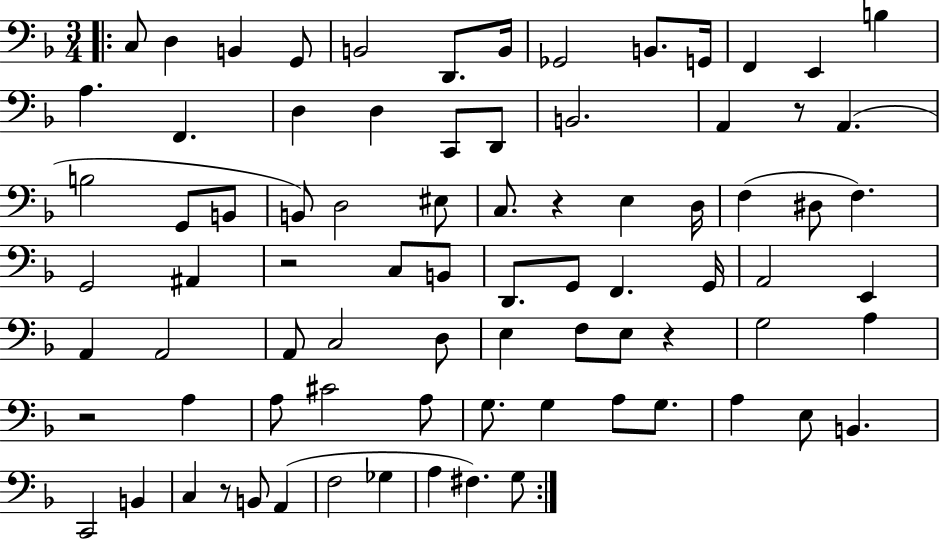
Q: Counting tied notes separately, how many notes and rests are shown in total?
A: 81